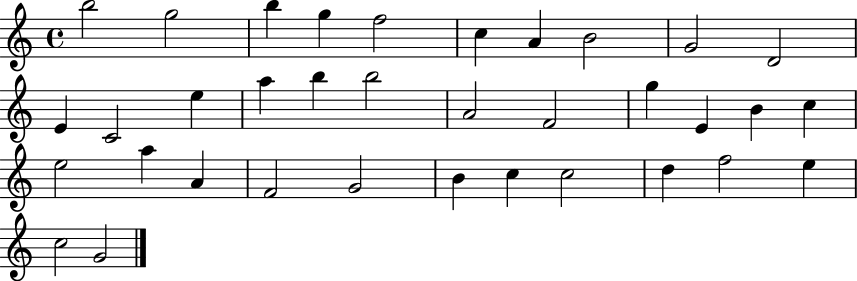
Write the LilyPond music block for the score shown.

{
  \clef treble
  \time 4/4
  \defaultTimeSignature
  \key c \major
  b''2 g''2 | b''4 g''4 f''2 | c''4 a'4 b'2 | g'2 d'2 | \break e'4 c'2 e''4 | a''4 b''4 b''2 | a'2 f'2 | g''4 e'4 b'4 c''4 | \break e''2 a''4 a'4 | f'2 g'2 | b'4 c''4 c''2 | d''4 f''2 e''4 | \break c''2 g'2 | \bar "|."
}